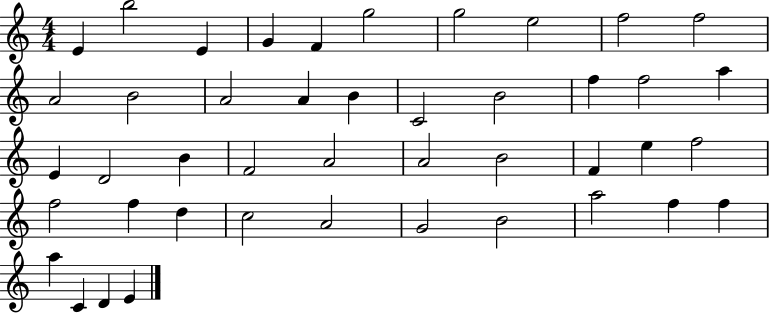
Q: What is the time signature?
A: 4/4